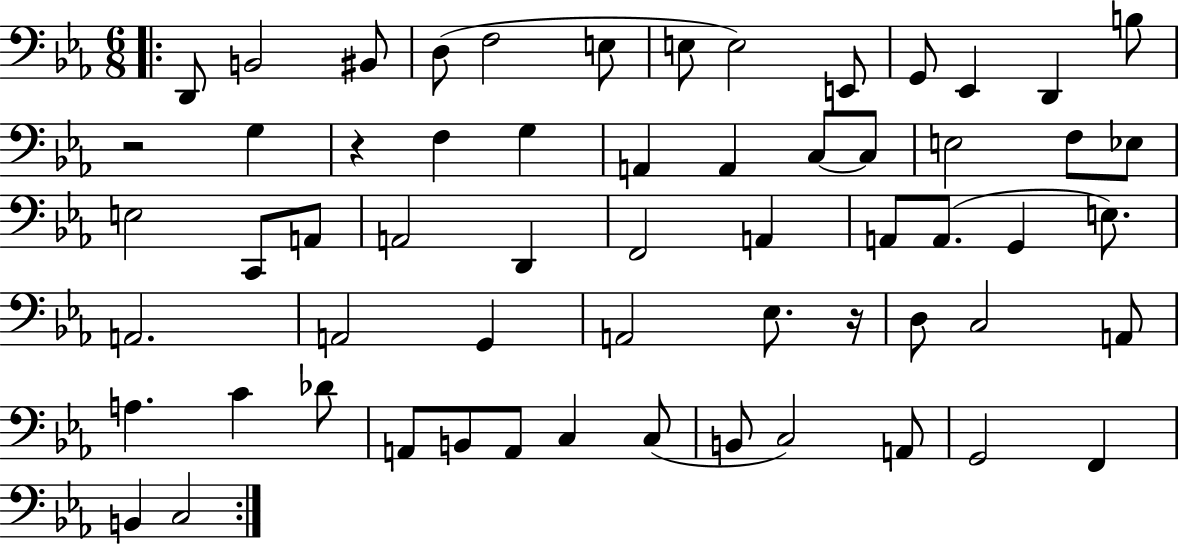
{
  \clef bass
  \numericTimeSignature
  \time 6/8
  \key ees \major
  \repeat volta 2 { \bar ".|:" d,8 b,2 bis,8 | d8( f2 e8 | e8 e2) e,8 | g,8 ees,4 d,4 b8 | \break r2 g4 | r4 f4 g4 | a,4 a,4 c8~ c8 | e2 f8 ees8 | \break e2 c,8 a,8 | a,2 d,4 | f,2 a,4 | a,8 a,8.( g,4 e8.) | \break a,2. | a,2 g,4 | a,2 ees8. r16 | d8 c2 a,8 | \break a4. c'4 des'8 | a,8 b,8 a,8 c4 c8( | b,8 c2) a,8 | g,2 f,4 | \break b,4 c2 | }
}